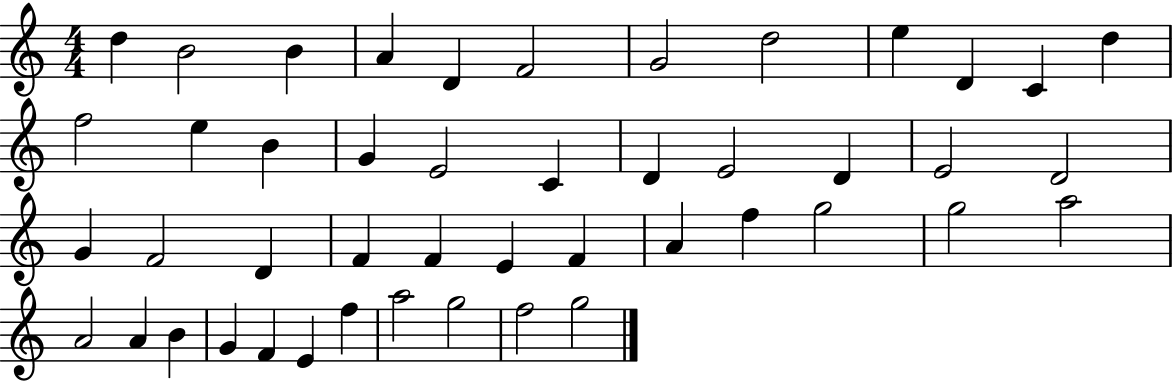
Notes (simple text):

D5/q B4/h B4/q A4/q D4/q F4/h G4/h D5/h E5/q D4/q C4/q D5/q F5/h E5/q B4/q G4/q E4/h C4/q D4/q E4/h D4/q E4/h D4/h G4/q F4/h D4/q F4/q F4/q E4/q F4/q A4/q F5/q G5/h G5/h A5/h A4/h A4/q B4/q G4/q F4/q E4/q F5/q A5/h G5/h F5/h G5/h